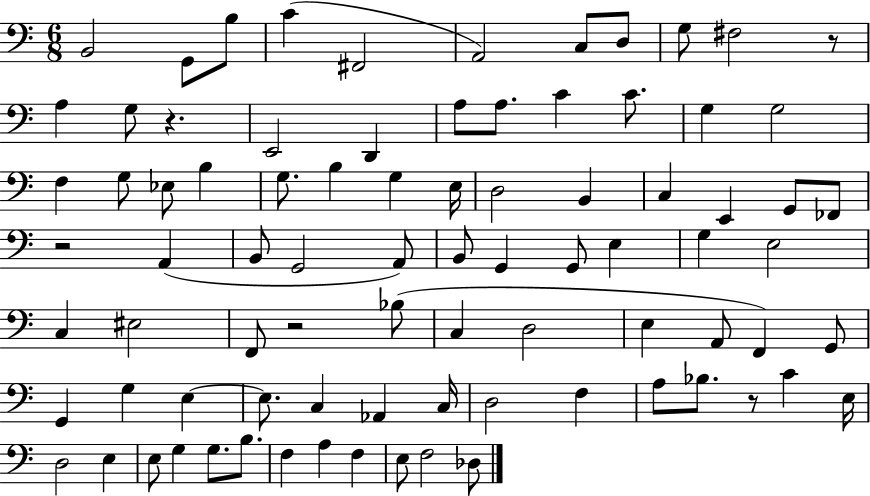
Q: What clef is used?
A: bass